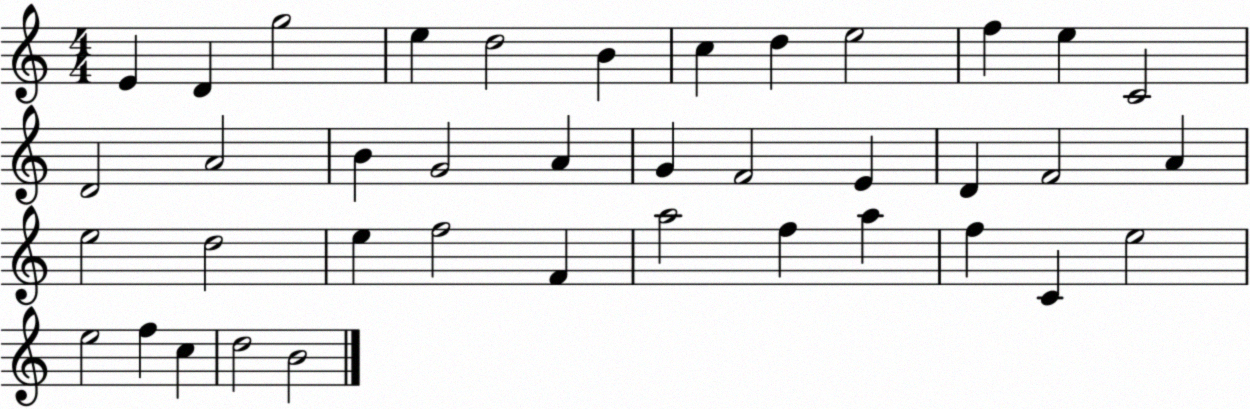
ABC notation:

X:1
T:
M:4/4
L:1/8
K:C
E2 D2 g4 | e2 d4 B2 | c2 d2 e4 | f2 e2 C4 |
D4 A4 | B2 G4 A2 | G2 F4 E2 | D2 F4 A2 |
e4 d4 | e2 f4 F2 | a4 f2 a2 | f2 C2 e4 |
e4 f2 c2 | d4 B4 |]